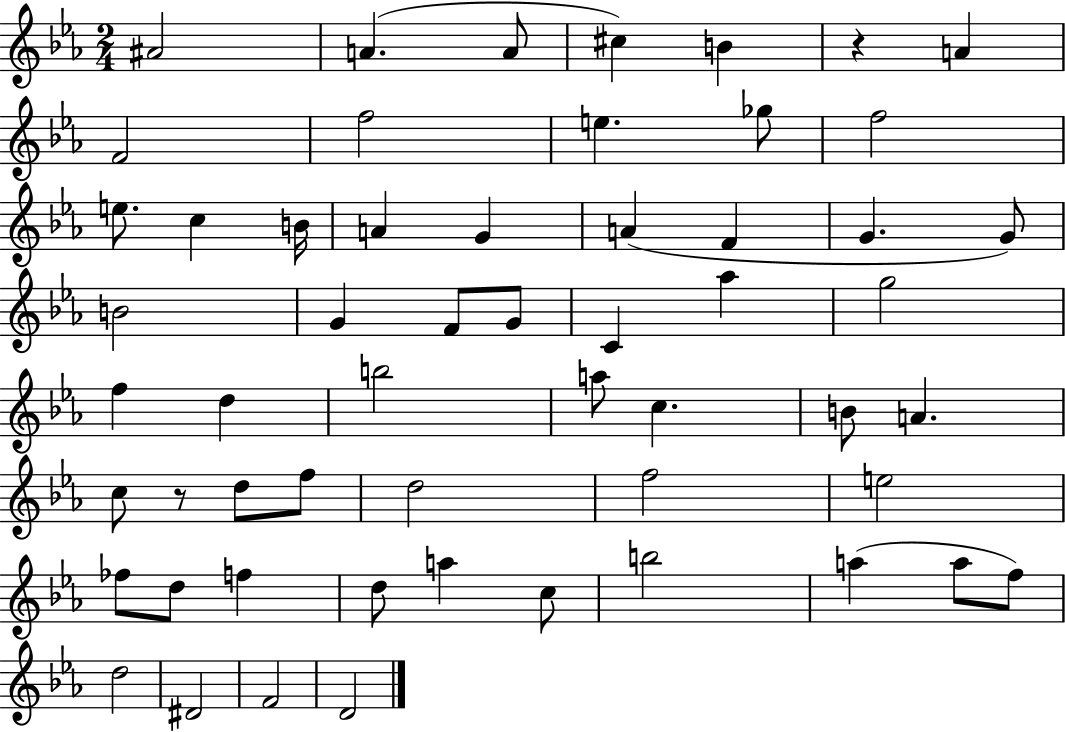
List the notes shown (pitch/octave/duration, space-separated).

A#4/h A4/q. A4/e C#5/q B4/q R/q A4/q F4/h F5/h E5/q. Gb5/e F5/h E5/e. C5/q B4/s A4/q G4/q A4/q F4/q G4/q. G4/e B4/h G4/q F4/e G4/e C4/q Ab5/q G5/h F5/q D5/q B5/h A5/e C5/q. B4/e A4/q. C5/e R/e D5/e F5/e D5/h F5/h E5/h Fb5/e D5/e F5/q D5/e A5/q C5/e B5/h A5/q A5/e F5/e D5/h D#4/h F4/h D4/h